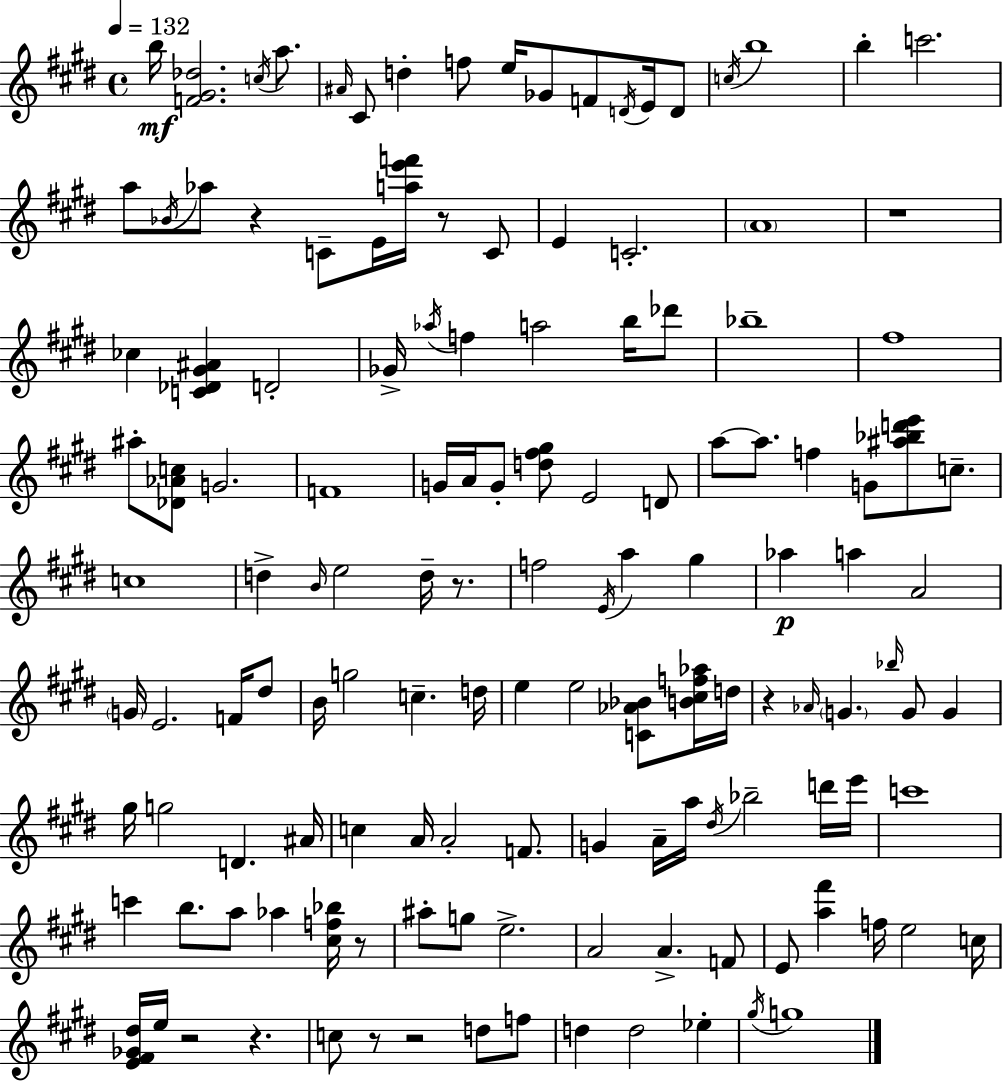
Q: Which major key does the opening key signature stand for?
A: E major